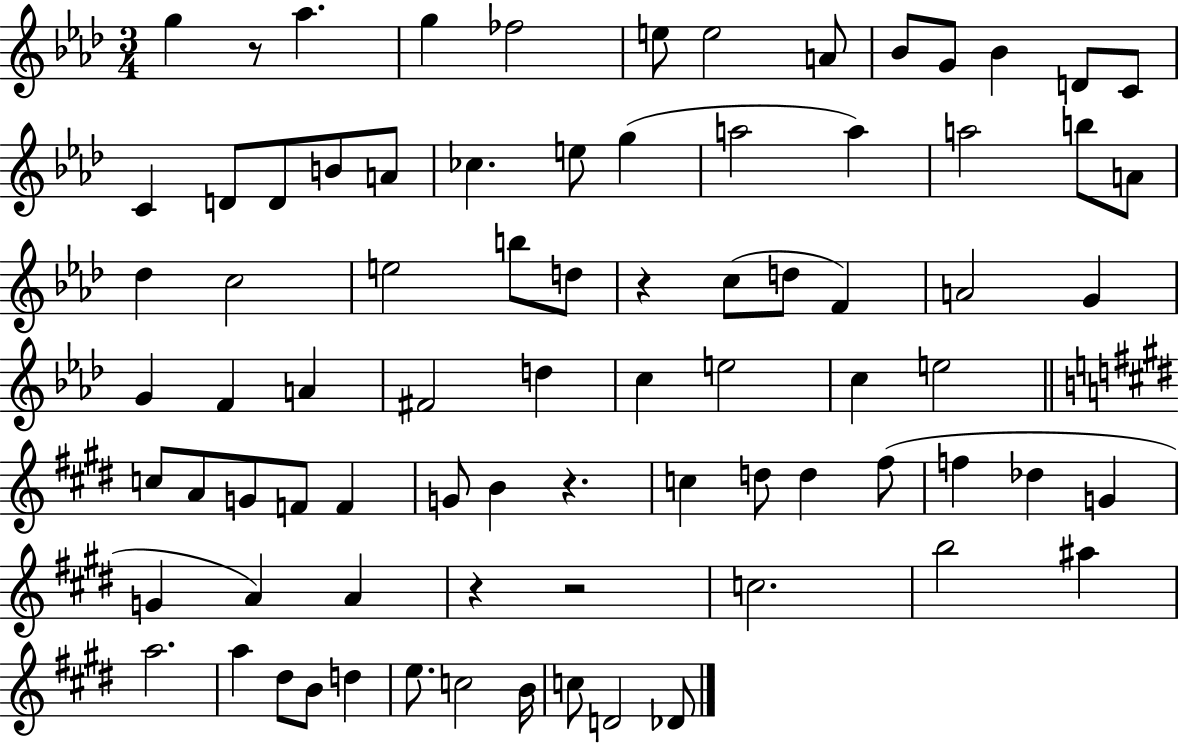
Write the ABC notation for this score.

X:1
T:
M:3/4
L:1/8
K:Ab
g2 z a3 | g2 _f4 | =e =e4 =A | B G B2 =D C |
C2 =D =D =B =A | _c3 =e (g2 | =a4 =a2) | =a4 =b =A |
d2 c4 | =e4 =b =d | z2 (c =d F2) | =A4 G2 |
G2 F2 =A2 | ^F4 =d2 | c2 =e4 | c2 =e4 ||
K:E
=c A =G =F =F2 | =G B2 z3 | =c2 =d =d2 (f | =f2 _d2 =G2 |
=G2 A2) A2 | z2 z4 | =c6 | b4 ^a2 |
a6 | a2 d B =d2 | e3/2 =c4 B/2 | =c =D4 _D |]